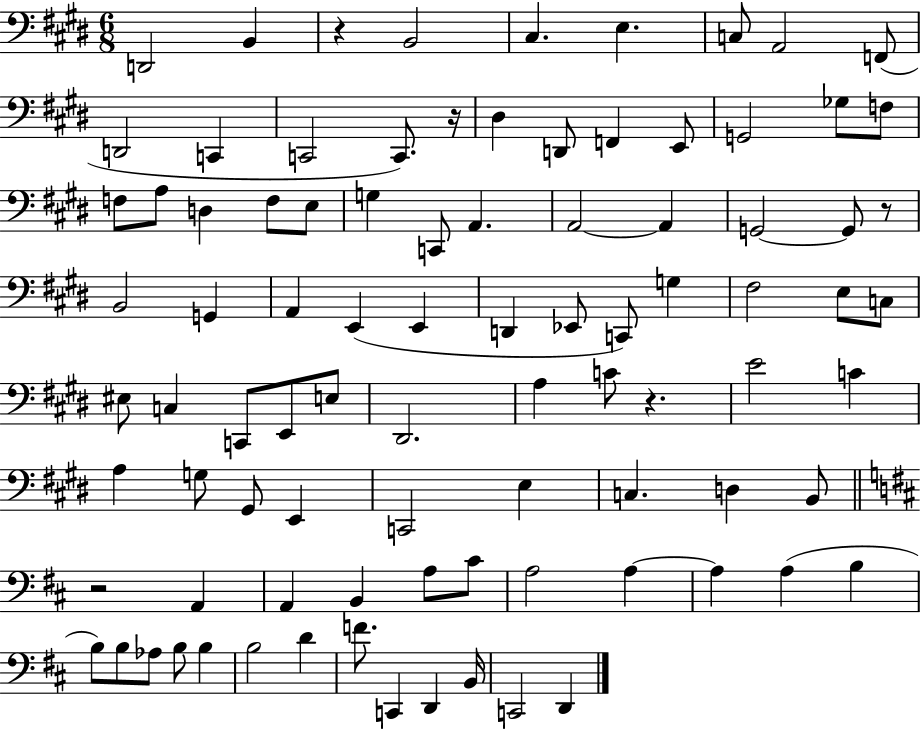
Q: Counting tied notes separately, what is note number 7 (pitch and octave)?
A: A2